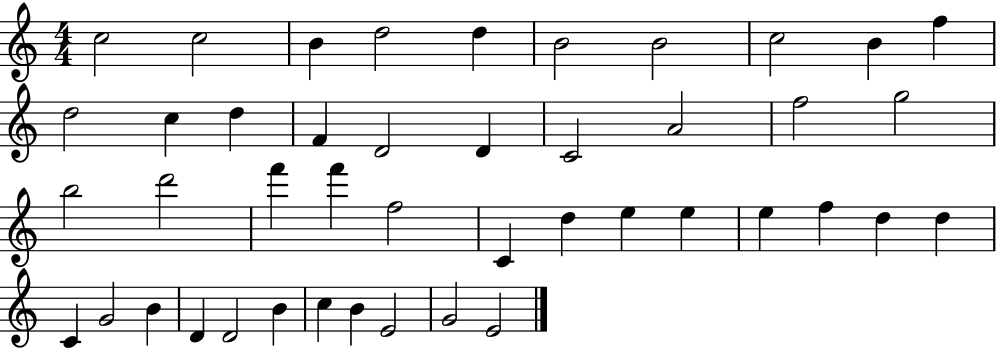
X:1
T:
M:4/4
L:1/8
K:C
c4 c4 | B2 d4 d2 | B4 B4 | c4 B2 f2 |
d4 c2 d2 | F2 D4 D2 | C4 A4 | f4 g4 |
b4 d'4 | f'2 f'2 f4 | C2 d2 e2 e2 | e2 f2 d2 d2 |
C2 G4 B2 | D2 D4 B2 | c2 B2 E4 | G4 E4 |]